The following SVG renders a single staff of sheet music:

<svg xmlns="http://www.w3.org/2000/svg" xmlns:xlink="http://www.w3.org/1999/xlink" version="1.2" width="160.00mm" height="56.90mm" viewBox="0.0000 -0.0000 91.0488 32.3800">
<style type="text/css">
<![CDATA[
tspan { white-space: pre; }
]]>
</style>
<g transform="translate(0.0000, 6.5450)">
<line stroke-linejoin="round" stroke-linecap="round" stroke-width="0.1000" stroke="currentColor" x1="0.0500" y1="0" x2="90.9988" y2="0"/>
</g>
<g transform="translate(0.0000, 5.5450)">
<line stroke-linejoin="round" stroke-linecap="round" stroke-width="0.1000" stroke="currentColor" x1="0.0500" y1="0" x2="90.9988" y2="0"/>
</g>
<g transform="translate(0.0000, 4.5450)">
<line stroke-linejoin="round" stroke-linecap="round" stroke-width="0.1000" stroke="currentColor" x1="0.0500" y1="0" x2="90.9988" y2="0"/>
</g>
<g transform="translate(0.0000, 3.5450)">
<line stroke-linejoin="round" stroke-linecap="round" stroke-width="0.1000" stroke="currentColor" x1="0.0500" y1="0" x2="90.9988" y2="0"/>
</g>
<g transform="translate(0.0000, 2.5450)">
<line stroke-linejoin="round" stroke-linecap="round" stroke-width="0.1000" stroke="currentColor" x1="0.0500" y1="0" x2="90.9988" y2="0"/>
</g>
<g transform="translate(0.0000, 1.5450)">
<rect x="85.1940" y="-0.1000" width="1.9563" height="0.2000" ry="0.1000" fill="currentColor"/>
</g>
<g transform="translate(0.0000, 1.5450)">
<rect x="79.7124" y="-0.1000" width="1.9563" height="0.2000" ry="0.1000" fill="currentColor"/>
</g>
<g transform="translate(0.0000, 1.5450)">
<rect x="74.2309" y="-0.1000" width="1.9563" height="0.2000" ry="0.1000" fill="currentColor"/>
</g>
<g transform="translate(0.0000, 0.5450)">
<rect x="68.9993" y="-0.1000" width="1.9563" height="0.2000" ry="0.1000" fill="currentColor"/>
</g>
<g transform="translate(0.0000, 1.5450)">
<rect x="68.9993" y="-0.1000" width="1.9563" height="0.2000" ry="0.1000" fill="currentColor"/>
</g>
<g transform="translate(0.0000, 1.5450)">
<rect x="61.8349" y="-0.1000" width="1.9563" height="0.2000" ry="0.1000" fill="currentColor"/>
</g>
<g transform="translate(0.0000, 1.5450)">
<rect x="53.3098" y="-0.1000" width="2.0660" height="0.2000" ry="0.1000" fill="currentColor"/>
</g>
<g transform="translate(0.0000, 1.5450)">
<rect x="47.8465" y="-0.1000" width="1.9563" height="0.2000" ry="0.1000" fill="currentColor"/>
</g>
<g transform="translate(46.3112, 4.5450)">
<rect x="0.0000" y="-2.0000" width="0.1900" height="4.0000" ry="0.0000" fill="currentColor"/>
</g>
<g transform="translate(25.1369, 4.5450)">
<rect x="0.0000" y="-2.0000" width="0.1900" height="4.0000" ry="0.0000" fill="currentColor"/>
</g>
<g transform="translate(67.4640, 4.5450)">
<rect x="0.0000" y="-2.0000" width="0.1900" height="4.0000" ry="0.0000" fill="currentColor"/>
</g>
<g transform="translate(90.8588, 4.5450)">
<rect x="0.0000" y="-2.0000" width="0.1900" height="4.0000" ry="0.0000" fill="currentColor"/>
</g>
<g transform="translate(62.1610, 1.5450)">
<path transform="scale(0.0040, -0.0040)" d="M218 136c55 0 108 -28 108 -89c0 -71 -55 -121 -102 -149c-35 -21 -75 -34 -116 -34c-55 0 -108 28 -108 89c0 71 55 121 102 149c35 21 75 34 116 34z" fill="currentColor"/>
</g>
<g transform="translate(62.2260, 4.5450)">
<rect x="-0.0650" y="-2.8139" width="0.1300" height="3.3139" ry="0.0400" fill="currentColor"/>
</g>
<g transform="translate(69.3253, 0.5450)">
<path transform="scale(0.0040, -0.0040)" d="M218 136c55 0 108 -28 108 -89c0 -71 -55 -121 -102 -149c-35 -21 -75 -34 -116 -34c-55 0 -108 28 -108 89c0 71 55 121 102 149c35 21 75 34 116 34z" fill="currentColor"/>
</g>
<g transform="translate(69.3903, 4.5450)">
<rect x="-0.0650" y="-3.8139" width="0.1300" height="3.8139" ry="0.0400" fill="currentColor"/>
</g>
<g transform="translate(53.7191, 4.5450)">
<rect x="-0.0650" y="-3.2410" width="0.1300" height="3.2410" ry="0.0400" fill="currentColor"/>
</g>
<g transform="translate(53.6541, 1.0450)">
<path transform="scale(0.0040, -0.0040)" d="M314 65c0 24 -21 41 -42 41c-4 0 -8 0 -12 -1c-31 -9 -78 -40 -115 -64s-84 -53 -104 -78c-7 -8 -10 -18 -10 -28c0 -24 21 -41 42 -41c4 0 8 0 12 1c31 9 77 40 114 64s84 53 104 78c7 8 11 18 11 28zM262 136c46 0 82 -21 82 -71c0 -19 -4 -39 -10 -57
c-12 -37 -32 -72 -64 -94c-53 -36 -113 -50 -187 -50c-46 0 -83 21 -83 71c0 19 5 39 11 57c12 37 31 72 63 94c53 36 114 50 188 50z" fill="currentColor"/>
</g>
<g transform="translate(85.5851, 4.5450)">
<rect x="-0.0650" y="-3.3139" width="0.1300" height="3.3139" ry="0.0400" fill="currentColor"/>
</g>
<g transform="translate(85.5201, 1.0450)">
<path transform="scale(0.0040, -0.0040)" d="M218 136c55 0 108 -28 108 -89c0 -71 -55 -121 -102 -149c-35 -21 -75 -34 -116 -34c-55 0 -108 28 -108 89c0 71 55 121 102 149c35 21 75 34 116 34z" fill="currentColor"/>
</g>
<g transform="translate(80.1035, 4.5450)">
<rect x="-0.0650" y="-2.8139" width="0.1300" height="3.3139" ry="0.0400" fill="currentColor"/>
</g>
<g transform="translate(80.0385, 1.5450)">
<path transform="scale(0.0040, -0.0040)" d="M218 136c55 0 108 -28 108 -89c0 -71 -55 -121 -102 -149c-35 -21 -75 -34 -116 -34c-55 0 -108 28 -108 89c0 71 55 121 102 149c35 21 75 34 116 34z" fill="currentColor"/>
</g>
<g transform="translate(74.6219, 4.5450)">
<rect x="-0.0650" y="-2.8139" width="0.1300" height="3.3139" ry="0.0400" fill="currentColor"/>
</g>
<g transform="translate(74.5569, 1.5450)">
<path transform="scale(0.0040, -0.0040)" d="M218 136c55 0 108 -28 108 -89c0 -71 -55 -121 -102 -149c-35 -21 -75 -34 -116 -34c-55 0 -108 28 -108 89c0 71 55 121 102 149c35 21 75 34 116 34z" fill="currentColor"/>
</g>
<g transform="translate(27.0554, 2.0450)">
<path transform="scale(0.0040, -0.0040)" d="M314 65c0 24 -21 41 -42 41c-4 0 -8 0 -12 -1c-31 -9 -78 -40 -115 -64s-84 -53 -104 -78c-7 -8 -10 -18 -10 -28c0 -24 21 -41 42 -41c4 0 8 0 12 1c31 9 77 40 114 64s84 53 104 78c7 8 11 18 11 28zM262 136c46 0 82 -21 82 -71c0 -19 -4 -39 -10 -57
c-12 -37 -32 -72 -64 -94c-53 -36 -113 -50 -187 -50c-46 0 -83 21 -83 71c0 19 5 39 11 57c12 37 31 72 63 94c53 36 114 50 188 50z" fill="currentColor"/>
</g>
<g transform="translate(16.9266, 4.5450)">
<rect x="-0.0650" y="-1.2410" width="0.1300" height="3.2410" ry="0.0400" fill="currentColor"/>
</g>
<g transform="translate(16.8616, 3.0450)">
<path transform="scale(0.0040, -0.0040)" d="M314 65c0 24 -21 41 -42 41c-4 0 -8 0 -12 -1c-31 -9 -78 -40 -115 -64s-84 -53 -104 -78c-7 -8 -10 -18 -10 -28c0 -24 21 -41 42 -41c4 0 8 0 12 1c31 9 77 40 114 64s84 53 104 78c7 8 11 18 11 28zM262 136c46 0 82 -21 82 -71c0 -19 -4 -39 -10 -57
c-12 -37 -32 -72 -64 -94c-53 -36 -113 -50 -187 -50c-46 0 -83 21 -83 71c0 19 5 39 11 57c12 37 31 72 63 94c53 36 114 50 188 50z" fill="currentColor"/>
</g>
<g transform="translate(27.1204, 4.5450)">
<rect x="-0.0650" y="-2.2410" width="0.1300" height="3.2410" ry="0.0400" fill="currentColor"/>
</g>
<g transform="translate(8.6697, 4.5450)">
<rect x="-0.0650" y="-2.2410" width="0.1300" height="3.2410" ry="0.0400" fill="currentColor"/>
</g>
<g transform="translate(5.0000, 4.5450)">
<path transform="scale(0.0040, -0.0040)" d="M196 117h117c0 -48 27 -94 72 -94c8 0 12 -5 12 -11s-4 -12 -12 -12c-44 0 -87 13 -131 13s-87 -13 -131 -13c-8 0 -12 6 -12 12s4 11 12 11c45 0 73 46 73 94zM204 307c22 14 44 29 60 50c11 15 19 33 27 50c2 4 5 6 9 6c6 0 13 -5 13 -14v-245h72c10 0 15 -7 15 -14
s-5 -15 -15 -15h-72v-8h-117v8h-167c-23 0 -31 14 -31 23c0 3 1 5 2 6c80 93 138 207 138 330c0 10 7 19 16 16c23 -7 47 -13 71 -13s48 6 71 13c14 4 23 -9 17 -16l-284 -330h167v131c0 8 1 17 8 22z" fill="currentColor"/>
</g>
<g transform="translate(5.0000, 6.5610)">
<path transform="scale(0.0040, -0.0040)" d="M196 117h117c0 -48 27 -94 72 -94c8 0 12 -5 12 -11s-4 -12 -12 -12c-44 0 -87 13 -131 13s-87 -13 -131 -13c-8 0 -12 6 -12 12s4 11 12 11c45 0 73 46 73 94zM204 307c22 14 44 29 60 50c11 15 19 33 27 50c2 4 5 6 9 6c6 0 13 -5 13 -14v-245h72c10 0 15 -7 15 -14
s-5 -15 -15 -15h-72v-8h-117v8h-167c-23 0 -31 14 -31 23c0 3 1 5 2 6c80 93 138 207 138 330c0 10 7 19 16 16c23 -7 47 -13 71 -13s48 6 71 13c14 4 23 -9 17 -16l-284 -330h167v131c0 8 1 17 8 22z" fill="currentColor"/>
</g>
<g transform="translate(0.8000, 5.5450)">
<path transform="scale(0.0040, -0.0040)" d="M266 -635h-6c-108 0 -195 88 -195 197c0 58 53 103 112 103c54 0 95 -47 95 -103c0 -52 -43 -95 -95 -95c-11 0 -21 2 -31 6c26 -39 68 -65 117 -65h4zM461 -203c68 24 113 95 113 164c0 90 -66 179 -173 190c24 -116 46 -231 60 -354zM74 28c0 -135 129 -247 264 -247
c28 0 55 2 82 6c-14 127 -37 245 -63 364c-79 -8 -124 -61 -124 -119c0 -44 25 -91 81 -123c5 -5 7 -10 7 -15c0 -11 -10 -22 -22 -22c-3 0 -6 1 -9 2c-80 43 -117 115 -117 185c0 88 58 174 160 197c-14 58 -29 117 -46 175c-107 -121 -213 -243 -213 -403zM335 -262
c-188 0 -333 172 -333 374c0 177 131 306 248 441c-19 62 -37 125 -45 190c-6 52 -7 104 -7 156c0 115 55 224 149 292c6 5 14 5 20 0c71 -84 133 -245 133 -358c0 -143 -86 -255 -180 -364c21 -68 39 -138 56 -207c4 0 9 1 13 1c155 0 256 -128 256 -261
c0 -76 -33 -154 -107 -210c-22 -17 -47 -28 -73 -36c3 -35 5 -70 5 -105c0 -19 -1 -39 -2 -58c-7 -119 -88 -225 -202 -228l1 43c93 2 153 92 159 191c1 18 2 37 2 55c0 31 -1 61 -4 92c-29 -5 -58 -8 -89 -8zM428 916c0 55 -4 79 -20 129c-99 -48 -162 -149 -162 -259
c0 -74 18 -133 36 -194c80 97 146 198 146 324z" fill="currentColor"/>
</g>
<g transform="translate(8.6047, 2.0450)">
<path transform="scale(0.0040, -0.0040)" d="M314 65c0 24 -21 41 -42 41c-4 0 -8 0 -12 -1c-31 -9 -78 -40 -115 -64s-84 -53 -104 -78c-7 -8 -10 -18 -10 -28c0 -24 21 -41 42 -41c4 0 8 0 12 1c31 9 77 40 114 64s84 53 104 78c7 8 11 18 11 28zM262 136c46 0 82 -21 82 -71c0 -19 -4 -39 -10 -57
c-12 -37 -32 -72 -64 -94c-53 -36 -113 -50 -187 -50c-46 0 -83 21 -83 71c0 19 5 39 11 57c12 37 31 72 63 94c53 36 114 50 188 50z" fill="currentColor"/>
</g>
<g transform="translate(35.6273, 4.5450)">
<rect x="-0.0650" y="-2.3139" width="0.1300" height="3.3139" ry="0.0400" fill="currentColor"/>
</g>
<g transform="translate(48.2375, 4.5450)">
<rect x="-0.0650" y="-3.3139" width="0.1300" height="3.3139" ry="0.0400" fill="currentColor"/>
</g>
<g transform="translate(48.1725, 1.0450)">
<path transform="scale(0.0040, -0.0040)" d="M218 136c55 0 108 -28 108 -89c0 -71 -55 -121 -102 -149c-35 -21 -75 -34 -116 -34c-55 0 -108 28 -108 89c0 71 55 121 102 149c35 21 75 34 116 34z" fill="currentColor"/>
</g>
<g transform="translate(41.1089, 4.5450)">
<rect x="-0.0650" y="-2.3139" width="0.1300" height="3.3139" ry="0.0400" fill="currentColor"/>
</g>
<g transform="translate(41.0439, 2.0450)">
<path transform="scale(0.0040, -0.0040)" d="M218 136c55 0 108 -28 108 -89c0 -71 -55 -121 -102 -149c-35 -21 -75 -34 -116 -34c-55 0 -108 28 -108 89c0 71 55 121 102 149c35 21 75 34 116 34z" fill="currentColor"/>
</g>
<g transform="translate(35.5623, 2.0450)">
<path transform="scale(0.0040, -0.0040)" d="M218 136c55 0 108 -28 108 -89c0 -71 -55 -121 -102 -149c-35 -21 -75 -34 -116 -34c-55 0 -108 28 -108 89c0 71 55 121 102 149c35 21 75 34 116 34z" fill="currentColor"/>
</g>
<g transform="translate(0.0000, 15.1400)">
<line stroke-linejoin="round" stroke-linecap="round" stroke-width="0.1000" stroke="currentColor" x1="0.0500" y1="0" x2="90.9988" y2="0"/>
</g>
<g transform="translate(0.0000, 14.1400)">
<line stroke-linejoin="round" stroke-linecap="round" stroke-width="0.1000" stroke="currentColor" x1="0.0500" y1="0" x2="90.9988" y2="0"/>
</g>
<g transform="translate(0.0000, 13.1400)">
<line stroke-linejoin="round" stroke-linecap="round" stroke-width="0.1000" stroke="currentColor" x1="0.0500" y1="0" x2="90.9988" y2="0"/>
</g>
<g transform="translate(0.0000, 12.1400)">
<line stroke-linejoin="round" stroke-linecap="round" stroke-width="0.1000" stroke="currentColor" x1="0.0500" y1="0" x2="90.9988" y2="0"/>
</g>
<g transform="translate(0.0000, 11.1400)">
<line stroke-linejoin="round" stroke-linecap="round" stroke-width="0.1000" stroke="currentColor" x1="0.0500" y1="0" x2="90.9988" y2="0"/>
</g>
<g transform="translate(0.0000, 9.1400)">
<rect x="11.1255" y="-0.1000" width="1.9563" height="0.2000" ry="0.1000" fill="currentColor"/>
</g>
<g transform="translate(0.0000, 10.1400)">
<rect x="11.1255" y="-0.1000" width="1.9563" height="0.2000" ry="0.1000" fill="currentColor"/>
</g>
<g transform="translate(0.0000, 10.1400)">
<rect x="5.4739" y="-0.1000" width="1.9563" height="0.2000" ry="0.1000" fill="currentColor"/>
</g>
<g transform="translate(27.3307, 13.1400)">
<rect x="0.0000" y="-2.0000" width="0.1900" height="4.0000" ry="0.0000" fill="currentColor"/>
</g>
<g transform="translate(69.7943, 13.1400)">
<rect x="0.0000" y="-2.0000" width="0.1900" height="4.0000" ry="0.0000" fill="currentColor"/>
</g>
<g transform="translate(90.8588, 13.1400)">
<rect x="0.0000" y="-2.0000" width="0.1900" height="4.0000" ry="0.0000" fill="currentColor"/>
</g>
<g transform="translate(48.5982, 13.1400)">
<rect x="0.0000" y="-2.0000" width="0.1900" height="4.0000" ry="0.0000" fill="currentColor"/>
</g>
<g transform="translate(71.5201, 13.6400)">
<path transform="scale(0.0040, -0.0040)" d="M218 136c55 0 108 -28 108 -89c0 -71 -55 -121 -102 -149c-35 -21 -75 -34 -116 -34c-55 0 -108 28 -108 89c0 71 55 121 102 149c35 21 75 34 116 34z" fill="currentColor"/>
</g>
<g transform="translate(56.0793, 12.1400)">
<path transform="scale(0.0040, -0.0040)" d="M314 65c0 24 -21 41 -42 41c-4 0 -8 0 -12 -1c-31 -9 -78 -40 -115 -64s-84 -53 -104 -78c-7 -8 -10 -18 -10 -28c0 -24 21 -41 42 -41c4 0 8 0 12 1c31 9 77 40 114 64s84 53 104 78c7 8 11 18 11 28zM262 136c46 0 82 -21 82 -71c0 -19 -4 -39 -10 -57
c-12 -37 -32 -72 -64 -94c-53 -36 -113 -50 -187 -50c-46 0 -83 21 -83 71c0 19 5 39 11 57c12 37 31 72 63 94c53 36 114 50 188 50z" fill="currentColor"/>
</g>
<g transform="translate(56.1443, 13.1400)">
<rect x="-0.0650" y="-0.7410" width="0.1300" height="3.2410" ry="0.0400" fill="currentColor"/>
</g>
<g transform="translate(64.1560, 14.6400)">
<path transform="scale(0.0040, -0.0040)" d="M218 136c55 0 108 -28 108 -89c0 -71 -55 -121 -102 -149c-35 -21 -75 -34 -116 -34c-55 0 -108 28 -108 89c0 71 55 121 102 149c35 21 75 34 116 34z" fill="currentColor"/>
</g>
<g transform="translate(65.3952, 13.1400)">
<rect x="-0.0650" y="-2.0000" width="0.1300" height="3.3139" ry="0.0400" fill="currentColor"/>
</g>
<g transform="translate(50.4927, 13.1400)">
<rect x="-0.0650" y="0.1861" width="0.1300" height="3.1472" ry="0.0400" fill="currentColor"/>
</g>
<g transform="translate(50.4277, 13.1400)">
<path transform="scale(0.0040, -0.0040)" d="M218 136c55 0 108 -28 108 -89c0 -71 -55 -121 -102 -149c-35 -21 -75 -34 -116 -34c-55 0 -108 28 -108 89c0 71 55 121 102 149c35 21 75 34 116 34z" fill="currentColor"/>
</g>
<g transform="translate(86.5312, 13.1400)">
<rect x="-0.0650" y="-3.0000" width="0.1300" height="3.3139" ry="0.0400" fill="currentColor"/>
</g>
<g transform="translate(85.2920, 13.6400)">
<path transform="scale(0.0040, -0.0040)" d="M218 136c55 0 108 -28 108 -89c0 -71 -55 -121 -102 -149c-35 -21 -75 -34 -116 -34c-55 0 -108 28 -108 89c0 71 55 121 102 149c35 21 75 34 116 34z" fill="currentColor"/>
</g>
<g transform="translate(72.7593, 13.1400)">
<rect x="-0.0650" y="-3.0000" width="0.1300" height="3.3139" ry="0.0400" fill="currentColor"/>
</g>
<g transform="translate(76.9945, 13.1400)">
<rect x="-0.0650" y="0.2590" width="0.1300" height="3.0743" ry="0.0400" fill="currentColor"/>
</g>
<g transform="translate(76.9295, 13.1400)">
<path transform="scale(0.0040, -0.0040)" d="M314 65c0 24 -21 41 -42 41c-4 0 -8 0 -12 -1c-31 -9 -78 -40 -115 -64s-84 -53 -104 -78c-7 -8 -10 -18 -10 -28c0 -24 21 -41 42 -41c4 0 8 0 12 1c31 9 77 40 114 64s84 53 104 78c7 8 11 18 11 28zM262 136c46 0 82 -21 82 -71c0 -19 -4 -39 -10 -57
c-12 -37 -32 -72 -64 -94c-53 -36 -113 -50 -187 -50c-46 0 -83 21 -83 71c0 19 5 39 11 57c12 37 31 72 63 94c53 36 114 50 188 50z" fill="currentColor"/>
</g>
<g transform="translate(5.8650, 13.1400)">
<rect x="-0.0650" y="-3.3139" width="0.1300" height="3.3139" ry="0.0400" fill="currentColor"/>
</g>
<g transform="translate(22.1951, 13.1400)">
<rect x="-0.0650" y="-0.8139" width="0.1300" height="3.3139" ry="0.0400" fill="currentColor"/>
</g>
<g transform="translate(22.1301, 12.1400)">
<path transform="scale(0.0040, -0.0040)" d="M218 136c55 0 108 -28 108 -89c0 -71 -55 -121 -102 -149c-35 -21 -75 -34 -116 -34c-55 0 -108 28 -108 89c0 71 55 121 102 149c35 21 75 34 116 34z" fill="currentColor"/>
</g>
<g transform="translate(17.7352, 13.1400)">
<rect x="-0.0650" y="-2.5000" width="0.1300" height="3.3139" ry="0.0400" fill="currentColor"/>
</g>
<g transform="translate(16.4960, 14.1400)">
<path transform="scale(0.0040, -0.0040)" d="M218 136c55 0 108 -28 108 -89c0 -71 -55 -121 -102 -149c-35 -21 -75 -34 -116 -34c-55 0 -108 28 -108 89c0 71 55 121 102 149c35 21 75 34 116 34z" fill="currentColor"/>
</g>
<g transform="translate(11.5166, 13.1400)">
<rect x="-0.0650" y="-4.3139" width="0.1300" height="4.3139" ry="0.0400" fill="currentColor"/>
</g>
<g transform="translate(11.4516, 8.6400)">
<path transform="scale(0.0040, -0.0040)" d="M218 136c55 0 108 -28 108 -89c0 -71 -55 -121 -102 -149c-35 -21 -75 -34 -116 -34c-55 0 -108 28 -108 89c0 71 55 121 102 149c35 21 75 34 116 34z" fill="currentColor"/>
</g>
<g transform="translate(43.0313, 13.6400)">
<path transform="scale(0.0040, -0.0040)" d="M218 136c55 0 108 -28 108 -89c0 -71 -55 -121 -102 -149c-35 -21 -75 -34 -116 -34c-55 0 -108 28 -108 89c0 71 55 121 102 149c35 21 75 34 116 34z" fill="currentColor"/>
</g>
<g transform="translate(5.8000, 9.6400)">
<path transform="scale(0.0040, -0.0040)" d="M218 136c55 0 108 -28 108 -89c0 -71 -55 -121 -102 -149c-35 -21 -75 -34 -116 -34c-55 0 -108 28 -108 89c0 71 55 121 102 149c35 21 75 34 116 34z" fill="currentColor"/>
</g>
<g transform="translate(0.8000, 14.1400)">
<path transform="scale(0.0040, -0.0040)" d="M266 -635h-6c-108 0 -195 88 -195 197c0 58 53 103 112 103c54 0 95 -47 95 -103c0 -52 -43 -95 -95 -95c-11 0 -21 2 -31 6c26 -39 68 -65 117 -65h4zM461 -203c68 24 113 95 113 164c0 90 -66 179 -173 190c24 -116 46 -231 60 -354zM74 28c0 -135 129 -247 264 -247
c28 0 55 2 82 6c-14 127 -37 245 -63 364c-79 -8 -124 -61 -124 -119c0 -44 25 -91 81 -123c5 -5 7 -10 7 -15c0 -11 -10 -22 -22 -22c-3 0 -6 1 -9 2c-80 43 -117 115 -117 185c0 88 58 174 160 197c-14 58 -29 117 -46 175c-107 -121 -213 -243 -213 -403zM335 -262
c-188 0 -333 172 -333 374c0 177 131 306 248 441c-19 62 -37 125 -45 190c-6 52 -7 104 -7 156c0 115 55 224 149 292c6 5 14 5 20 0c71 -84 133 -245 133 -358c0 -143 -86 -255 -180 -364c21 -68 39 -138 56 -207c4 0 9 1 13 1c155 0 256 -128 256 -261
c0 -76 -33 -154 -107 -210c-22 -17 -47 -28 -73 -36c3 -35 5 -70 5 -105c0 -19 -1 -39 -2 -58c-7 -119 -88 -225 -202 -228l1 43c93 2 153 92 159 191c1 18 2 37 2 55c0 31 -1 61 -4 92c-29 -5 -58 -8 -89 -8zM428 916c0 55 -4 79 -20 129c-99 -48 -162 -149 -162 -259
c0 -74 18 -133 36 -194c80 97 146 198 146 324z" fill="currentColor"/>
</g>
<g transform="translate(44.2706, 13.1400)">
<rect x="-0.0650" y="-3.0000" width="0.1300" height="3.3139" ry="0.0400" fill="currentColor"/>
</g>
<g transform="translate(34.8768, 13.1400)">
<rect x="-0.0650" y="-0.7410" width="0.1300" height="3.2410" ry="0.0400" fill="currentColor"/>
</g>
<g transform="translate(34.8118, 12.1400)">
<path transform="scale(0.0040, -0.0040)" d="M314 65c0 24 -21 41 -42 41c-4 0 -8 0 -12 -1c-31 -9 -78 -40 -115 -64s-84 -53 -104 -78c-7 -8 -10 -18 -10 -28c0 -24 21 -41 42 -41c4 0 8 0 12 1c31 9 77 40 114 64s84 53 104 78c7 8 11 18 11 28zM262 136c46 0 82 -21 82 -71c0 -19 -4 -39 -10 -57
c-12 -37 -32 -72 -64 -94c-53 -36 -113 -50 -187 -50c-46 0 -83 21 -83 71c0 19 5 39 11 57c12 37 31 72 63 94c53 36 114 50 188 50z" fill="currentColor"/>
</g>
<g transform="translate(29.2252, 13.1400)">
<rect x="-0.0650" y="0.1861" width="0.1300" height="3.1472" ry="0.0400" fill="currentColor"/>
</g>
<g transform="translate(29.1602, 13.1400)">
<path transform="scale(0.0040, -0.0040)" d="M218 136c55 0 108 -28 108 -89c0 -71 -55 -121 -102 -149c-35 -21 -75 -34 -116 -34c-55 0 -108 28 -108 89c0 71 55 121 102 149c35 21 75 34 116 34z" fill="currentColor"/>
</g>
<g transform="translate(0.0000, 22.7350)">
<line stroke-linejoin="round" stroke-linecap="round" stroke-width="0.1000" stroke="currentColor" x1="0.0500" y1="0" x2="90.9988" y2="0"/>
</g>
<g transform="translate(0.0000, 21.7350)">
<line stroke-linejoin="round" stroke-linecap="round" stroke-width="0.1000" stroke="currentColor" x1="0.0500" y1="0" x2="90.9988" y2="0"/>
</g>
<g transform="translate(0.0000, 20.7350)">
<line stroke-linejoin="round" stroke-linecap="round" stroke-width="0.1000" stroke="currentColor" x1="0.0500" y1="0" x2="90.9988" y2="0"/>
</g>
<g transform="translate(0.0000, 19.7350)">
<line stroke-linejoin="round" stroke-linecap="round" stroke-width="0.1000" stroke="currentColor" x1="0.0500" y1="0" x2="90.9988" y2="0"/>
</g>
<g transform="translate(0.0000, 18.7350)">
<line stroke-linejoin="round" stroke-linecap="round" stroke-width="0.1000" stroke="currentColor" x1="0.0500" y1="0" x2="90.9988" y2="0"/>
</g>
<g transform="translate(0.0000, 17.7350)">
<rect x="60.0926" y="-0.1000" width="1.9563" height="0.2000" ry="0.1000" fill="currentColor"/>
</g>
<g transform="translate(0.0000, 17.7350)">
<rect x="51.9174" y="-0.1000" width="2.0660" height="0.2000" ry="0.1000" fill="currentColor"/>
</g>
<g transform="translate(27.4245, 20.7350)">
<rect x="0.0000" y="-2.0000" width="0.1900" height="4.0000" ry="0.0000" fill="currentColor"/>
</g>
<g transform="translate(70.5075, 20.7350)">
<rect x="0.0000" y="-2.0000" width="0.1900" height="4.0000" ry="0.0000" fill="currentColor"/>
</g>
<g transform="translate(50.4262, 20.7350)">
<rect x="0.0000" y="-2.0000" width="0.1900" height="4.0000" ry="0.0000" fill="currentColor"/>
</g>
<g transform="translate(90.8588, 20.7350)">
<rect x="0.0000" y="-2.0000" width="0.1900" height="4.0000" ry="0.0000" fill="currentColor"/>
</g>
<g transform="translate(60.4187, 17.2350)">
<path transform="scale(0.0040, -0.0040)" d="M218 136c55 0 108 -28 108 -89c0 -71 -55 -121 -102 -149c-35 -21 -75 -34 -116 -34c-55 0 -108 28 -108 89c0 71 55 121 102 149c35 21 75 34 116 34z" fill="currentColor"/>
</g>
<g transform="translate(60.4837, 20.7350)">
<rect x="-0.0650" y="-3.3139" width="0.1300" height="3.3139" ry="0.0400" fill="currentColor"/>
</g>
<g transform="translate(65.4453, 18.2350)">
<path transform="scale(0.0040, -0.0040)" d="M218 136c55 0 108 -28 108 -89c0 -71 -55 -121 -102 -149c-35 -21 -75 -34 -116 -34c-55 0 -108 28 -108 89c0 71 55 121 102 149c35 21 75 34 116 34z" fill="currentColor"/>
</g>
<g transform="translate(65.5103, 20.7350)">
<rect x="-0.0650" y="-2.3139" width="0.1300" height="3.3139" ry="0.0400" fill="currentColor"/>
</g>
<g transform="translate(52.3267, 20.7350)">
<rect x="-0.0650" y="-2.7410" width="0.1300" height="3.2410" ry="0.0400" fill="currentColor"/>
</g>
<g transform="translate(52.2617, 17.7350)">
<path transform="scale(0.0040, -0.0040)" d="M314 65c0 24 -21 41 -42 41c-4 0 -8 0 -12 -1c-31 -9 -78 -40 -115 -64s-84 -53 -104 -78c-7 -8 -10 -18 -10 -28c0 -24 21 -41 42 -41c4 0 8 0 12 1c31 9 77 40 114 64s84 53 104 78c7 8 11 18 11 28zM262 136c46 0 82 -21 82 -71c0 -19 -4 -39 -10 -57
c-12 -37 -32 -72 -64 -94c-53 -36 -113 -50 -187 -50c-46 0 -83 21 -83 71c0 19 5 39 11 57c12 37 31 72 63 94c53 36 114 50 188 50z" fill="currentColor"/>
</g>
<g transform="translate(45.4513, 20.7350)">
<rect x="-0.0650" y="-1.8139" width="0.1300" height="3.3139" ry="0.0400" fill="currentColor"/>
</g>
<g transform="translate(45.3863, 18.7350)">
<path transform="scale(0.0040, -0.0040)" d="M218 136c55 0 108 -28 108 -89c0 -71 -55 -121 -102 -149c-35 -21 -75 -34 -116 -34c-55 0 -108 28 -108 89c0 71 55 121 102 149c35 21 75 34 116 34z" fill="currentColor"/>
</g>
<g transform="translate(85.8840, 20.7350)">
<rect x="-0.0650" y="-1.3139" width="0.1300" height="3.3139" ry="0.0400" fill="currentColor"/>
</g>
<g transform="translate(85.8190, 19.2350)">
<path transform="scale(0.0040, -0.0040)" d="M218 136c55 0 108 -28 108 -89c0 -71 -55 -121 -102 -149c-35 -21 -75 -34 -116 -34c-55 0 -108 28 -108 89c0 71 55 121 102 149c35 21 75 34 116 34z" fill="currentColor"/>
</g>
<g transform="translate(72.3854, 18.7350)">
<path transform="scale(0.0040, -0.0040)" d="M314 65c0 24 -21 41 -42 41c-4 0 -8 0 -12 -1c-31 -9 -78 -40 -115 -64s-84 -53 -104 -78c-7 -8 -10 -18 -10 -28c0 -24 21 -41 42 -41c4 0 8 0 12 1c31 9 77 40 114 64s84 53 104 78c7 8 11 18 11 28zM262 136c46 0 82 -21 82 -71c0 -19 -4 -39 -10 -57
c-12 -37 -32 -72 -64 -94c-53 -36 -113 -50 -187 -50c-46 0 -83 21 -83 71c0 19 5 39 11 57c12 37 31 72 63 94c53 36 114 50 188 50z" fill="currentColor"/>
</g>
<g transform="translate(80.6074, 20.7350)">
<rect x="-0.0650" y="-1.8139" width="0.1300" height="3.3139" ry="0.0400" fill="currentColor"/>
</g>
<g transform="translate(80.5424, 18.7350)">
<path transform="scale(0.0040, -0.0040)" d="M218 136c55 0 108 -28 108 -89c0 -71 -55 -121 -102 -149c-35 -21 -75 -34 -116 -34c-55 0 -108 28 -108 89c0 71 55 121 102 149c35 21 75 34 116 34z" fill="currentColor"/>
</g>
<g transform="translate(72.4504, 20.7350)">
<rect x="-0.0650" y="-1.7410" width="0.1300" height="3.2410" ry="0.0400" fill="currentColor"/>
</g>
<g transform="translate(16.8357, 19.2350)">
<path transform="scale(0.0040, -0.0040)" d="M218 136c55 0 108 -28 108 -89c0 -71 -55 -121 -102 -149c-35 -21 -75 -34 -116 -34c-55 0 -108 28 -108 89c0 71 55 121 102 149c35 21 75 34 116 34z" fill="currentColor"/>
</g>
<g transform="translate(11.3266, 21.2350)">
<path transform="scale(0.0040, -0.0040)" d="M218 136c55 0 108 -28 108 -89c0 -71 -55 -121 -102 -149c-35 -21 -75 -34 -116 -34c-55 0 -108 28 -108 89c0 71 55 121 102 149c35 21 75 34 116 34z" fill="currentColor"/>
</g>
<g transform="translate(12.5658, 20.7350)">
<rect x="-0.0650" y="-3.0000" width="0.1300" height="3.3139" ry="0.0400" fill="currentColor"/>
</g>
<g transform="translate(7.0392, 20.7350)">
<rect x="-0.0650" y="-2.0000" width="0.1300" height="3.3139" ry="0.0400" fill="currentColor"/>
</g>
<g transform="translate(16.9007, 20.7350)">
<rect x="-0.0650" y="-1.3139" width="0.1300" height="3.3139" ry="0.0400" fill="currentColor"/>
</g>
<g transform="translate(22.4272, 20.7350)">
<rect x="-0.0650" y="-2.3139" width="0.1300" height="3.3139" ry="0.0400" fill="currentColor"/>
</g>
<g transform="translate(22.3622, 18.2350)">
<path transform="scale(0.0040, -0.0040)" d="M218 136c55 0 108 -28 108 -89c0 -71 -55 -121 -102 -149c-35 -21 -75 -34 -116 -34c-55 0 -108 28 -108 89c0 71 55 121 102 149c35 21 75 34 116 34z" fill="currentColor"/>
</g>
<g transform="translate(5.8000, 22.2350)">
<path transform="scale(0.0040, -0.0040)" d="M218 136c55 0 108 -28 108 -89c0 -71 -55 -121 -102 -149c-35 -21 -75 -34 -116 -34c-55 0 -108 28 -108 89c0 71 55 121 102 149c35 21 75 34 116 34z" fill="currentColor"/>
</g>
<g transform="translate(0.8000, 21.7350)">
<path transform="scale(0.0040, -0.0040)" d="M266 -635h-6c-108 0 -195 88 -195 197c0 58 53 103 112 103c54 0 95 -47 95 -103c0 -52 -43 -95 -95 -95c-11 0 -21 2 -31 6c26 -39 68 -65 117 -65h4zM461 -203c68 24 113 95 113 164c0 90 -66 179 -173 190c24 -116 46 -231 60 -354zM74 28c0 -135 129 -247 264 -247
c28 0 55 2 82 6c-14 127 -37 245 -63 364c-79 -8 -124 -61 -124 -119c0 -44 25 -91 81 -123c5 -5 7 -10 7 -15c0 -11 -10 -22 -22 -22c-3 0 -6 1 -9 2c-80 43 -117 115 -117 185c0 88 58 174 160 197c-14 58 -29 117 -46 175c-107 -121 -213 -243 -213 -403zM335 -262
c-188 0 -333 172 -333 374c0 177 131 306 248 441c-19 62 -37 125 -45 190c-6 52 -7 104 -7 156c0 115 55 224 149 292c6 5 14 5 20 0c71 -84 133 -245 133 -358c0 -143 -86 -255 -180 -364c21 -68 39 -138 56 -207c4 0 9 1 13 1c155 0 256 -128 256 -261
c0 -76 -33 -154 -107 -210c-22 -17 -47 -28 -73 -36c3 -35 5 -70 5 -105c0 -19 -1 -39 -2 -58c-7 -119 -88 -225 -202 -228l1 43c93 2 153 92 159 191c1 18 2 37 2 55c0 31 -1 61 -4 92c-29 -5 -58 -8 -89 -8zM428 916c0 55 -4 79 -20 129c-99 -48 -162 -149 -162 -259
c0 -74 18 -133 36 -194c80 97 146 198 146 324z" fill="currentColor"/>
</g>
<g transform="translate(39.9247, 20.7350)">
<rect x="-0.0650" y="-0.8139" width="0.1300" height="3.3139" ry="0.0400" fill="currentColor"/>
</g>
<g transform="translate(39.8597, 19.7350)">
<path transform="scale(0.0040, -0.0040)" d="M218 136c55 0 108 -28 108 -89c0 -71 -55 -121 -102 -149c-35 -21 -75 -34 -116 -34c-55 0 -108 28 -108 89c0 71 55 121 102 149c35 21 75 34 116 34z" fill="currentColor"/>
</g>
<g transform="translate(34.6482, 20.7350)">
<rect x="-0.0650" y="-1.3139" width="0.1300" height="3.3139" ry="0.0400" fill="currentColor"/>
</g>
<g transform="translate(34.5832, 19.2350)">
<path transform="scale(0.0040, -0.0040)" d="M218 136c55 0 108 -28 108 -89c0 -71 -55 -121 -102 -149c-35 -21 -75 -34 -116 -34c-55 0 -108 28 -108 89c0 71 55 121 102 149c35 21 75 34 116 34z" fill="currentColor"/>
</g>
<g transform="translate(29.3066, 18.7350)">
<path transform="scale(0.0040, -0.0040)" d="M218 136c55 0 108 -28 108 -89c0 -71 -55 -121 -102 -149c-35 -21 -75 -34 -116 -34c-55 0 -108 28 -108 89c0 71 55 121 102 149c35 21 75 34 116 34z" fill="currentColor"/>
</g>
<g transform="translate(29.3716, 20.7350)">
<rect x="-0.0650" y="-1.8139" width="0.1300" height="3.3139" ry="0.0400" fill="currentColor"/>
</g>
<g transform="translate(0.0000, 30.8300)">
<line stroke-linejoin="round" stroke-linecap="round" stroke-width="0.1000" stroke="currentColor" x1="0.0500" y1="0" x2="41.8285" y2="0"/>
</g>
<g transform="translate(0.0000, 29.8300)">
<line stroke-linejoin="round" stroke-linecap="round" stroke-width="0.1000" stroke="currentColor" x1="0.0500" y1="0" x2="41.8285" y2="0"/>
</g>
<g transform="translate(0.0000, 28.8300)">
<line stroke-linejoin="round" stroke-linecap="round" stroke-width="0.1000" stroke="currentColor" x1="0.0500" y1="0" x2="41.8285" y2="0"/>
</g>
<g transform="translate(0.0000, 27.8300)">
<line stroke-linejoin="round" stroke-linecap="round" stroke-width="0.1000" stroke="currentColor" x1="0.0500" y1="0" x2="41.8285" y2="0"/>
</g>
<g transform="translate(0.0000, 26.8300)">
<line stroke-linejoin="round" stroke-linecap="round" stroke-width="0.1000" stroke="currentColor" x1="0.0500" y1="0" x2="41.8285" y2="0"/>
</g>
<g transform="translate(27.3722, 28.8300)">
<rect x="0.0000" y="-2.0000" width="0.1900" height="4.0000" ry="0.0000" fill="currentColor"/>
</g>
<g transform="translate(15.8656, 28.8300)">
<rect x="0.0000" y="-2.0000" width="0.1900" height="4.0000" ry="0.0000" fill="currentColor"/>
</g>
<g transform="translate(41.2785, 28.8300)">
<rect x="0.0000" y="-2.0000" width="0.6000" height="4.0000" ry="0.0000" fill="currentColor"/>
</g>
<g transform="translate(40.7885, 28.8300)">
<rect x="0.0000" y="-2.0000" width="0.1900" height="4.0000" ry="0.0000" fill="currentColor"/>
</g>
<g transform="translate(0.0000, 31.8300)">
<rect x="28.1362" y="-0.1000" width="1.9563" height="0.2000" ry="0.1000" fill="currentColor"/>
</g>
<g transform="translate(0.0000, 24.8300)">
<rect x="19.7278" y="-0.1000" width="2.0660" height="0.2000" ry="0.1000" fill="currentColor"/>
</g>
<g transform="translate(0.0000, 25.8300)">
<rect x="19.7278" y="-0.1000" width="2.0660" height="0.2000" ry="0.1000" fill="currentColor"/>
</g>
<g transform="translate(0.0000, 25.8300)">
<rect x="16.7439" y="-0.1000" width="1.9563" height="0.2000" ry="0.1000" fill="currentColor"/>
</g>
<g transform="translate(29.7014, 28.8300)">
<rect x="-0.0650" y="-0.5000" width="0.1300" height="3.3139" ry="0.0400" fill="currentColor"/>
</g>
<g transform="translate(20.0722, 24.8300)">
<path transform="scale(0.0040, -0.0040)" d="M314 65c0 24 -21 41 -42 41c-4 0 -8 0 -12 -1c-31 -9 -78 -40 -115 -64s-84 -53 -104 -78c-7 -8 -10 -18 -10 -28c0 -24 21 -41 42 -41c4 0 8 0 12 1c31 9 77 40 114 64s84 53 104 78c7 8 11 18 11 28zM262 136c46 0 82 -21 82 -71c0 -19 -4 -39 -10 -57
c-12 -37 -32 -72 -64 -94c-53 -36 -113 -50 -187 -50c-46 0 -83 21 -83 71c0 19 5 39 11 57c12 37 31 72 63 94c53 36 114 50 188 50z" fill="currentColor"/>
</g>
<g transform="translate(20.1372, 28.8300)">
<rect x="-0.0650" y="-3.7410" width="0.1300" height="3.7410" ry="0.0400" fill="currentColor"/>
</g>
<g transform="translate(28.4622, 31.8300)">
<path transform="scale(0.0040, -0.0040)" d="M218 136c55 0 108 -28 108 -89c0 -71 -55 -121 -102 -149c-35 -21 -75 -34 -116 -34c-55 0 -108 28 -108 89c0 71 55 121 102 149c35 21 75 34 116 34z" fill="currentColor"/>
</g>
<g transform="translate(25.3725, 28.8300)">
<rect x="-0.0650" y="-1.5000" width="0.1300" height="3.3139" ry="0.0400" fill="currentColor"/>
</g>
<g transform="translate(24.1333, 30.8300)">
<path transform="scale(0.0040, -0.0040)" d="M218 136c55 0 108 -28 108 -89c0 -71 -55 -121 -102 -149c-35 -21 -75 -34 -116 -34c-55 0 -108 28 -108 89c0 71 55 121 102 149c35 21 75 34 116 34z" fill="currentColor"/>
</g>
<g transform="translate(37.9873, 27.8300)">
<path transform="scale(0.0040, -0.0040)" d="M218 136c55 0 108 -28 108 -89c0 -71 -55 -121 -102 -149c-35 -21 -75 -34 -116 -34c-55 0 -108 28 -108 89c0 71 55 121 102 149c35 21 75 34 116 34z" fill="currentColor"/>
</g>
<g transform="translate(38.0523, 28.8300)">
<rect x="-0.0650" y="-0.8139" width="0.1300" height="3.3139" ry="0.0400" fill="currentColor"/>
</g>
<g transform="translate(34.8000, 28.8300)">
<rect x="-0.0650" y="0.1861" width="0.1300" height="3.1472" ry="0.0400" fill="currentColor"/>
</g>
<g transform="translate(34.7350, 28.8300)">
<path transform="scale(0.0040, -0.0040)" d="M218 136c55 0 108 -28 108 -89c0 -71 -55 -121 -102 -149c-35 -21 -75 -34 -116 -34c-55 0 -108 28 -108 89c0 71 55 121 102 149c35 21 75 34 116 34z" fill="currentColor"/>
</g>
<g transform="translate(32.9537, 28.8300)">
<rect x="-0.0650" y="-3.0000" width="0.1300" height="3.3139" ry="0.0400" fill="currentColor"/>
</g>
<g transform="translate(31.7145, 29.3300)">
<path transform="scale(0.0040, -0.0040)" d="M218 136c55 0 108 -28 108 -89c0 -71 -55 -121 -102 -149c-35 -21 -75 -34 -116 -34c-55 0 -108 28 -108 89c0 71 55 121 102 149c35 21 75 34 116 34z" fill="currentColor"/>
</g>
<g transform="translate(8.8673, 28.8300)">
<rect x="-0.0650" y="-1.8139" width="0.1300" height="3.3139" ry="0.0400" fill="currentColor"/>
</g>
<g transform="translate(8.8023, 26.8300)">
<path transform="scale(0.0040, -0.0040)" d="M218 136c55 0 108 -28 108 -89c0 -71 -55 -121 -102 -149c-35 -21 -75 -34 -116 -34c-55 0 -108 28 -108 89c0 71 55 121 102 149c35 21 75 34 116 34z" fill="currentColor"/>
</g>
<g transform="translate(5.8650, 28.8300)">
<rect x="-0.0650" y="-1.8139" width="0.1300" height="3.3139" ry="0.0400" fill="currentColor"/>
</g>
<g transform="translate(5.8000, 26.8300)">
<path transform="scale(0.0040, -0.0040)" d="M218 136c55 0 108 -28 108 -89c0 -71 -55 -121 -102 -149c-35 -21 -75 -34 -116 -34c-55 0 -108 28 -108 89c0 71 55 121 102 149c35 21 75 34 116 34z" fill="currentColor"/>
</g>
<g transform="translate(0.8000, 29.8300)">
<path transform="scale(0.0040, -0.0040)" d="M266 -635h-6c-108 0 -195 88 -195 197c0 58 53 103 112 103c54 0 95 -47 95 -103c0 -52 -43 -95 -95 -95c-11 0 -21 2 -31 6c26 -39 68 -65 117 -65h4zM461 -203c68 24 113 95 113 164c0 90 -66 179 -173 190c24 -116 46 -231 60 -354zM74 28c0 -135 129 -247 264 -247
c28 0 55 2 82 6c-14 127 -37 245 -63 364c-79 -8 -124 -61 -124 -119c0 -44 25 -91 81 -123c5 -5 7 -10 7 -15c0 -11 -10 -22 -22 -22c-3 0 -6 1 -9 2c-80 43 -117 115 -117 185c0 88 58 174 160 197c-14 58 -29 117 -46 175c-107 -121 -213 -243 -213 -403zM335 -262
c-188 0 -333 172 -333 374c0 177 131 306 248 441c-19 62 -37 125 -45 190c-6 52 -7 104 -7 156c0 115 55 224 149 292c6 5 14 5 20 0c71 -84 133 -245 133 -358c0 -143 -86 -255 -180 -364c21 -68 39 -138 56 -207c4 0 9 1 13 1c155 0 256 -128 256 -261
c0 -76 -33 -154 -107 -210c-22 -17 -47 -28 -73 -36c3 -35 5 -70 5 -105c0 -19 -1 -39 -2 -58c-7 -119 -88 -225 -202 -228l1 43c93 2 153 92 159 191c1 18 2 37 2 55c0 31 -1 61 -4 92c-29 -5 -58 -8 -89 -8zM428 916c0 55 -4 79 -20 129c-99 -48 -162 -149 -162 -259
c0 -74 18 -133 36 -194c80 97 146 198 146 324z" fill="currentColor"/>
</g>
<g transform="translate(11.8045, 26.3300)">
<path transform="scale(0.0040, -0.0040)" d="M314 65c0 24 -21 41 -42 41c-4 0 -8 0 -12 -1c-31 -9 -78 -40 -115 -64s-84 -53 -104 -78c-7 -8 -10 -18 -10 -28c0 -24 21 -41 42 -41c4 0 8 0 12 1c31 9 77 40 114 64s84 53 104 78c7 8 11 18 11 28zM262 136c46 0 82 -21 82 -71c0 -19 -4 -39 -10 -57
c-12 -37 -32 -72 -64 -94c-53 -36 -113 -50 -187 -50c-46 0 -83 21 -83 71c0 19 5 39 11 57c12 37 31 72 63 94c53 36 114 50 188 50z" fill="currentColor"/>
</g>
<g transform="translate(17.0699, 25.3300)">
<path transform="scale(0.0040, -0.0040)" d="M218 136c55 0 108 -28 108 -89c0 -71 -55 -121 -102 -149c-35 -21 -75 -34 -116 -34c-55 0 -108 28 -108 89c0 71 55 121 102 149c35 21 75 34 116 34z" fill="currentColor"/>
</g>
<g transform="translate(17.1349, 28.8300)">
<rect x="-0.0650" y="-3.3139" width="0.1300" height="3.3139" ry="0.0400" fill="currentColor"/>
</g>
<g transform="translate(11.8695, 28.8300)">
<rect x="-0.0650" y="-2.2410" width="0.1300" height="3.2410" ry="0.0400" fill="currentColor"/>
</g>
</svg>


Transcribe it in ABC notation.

X:1
T:
M:4/4
L:1/8
K:C
g4 e4 | g4 g2 g2 | b2 b4 a2 | c'2 a2 a2 b2 |
b2 d'2 G2 d2 | B2 d4 A2 | B2 d4 F2 | A2 B4 A2 |
F2 A2 e2 g2 | f2 e2 d2 f2 | a4 b2 g2 | f4 f2 e2 |
f2 f2 g4 | b2 c'4 E2 | C2 A2 B2 d2 |]